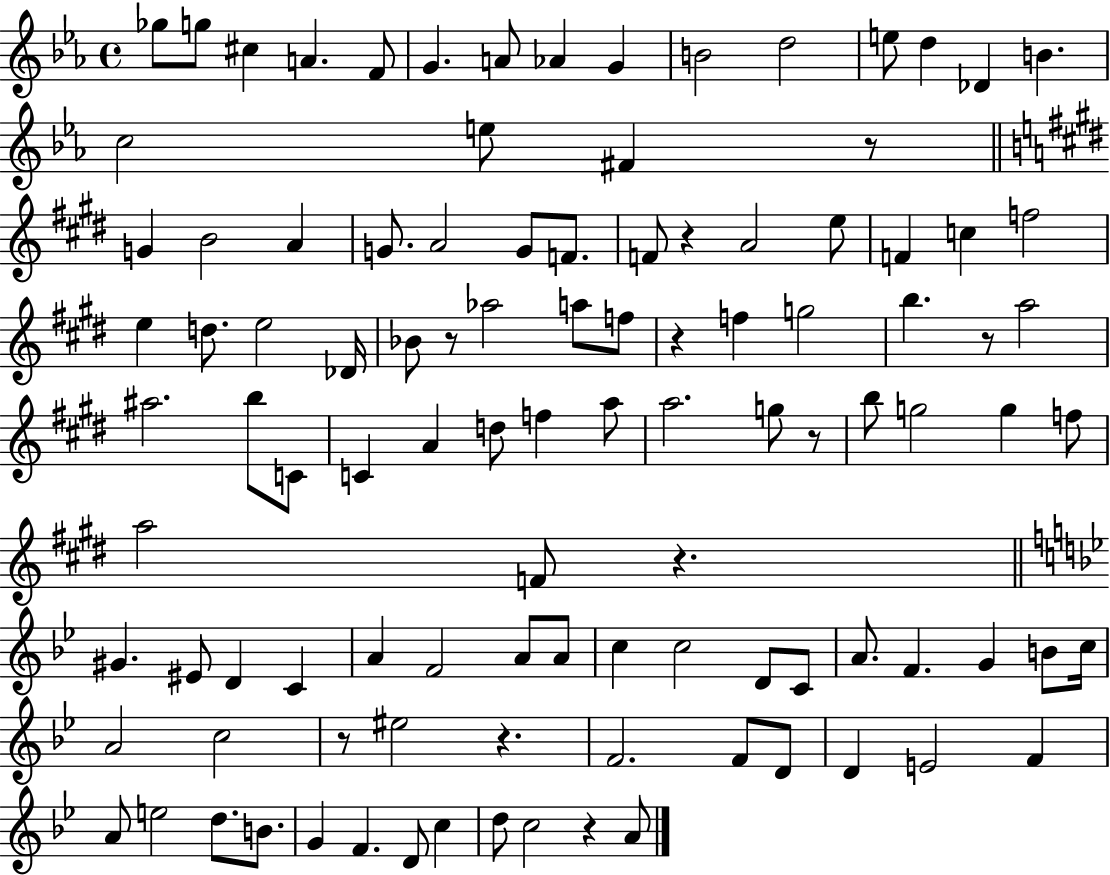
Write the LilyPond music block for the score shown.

{
  \clef treble
  \time 4/4
  \defaultTimeSignature
  \key ees \major
  ges''8 g''8 cis''4 a'4. f'8 | g'4. a'8 aes'4 g'4 | b'2 d''2 | e''8 d''4 des'4 b'4. | \break c''2 e''8 fis'4 r8 | \bar "||" \break \key e \major g'4 b'2 a'4 | g'8. a'2 g'8 f'8. | f'8 r4 a'2 e''8 | f'4 c''4 f''2 | \break e''4 d''8. e''2 des'16 | bes'8 r8 aes''2 a''8 f''8 | r4 f''4 g''2 | b''4. r8 a''2 | \break ais''2. b''8 c'8 | c'4 a'4 d''8 f''4 a''8 | a''2. g''8 r8 | b''8 g''2 g''4 f''8 | \break a''2 f'8 r4. | \bar "||" \break \key bes \major gis'4. eis'8 d'4 c'4 | a'4 f'2 a'8 a'8 | c''4 c''2 d'8 c'8 | a'8. f'4. g'4 b'8 c''16 | \break a'2 c''2 | r8 eis''2 r4. | f'2. f'8 d'8 | d'4 e'2 f'4 | \break a'8 e''2 d''8. b'8. | g'4 f'4. d'8 c''4 | d''8 c''2 r4 a'8 | \bar "|."
}